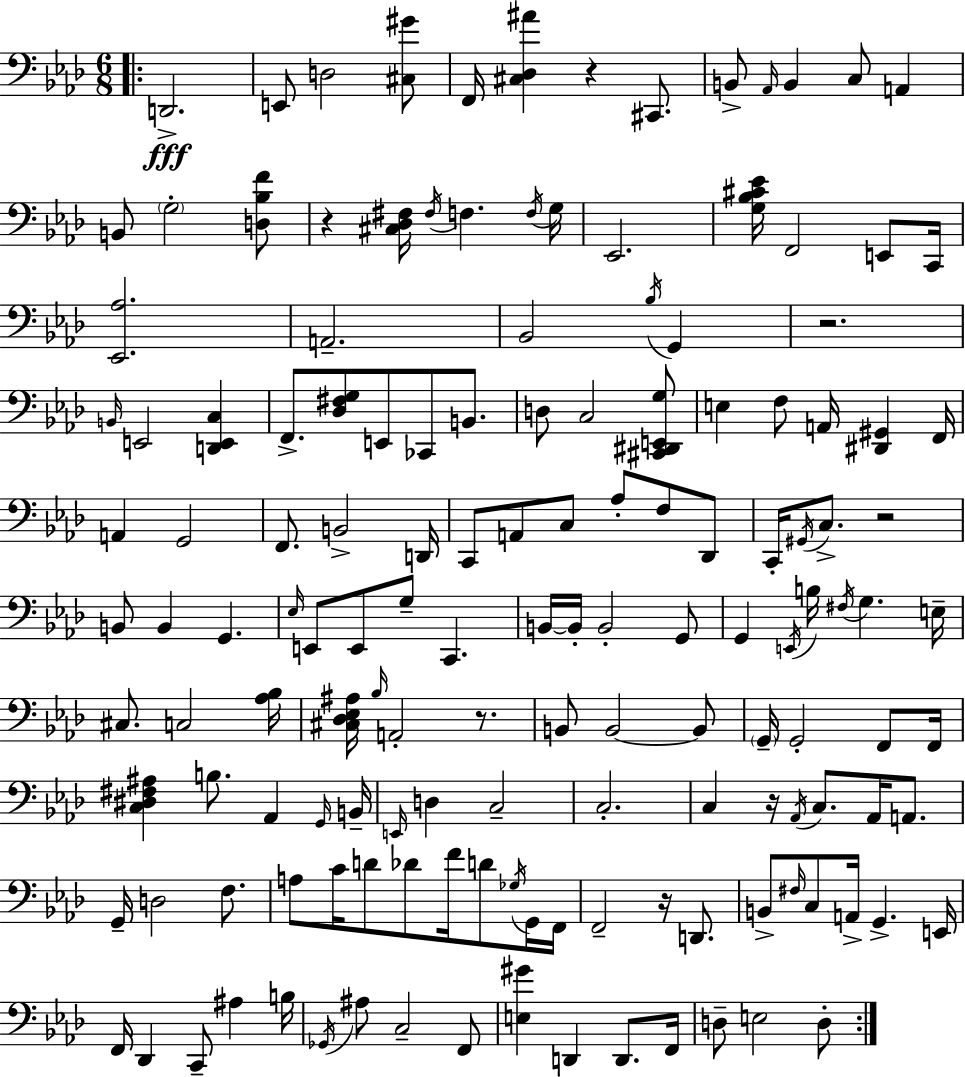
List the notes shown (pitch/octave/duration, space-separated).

D2/h. E2/e D3/h [C#3,G#4]/e F2/s [C#3,Db3,A#4]/q R/q C#2/e. B2/e {Ab2/s} B2/q C3/e A2/q B2/e G3/h [D3,Bb3,F4]/e R/q [C#3,Db3,F#3]/s {F#3/s} F3/q. {F3/s} G3/s Eb2/h. [G3,Bb3,C#4,Eb4]/s F2/h E2/e C2/s [Eb2,Ab3]/h. A2/h. Bb2/h {Bb3/s} G2/q R/h. {B2/s} E2/h [D2,E2,C3]/q F2/e. [Db3,F#3,G3]/e E2/e Cb2/e B2/e. D3/e C3/h [C#2,D#2,E2,G3]/e E3/q F3/e A2/s [D#2,G#2]/q F2/s A2/q G2/h F2/e. B2/h D2/s C2/e A2/e C3/e Ab3/e F3/e Db2/e C2/s {G#2/s} C3/e. R/h B2/e B2/q G2/q. {Eb3/s} E2/e E2/e G3/e C2/q. B2/s B2/s B2/h G2/e G2/q {E2/s} B3/s {F#3/s} G3/q. E3/s C#3/e. C3/h [Ab3,Bb3]/s [C#3,Db3,Eb3,A#3]/s {Bb3/s} A2/h R/e. B2/e B2/h B2/e G2/s G2/h F2/e F2/s [C3,D#3,F#3,A#3]/q B3/e. Ab2/q {G2/s} B2/s {E2/s} D3/q C3/h C3/h. C3/q R/s {Ab2/s} C3/e. Ab2/s A2/e. G2/s D3/h F3/e. A3/e C4/s D4/e Db4/e F4/s D4/e {Gb3/s} G2/s F2/s F2/h R/s D2/e. B2/e {F#3/s} C3/e A2/s G2/q. E2/s F2/s Db2/q C2/e A#3/q B3/s {Gb2/s} A#3/e C3/h F2/e [E3,G#4]/q D2/q D2/e. F2/s D3/e E3/h D3/e